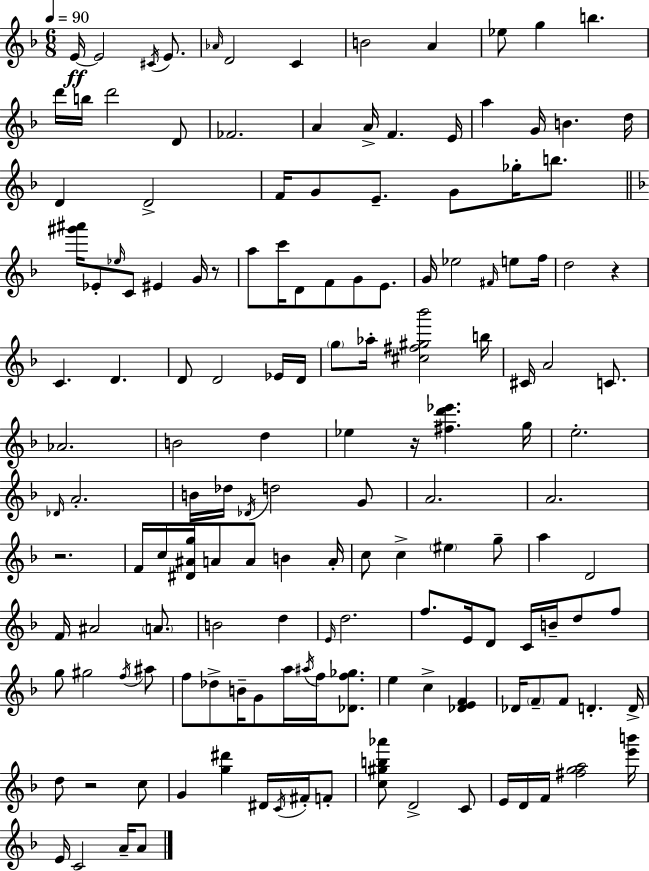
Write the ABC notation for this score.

X:1
T:
M:6/8
L:1/8
Q:1/4=90
K:F
!ff!E/2- E4 {/^C/2} E3/2 | {_A/2} D4 C2 | =B4 A2 | _e g2 =b3 |
d'/2 =b/2 d'4 D | _F6 | A2 !accent!A/2 F3 E/2 | a2 G/2 =B3 d/2 |
D2 !accent!D4 | F/2 G !tenuto!E3/2 G ._g/2 =b3/2 ||
K:F
[^g'^a']/2 ._E {_e/2} C ^E2 =G/2 z | a c'/2 D F G E3/2 | G/2 _e4 {^F/2} =e =f/2 | d4 z2 |
C3 D3 | D D4 _E/2 D/2 | g ._a/2 [^c^f^gb']4 =b/2 | ^C/2 A4 =C3/2 |
_A6 | =B4 d2 | _e2 z/2 [^fd'_e']3 g/2 | .e6 |
{_D/2} .A6 | =B/2 _d/2 {/_D/2} =d4 G | A6 | A6 |
z6 | F/2 c/2 [^D^Ag]/2 =A =A =B2 .=A/2 | c !accent!c2 ^e2 !tenuto!g | a2 D4 |
F/2 ^A4 =A3/2 | =B4 d2 | {E/2} d6 | f3/2 E/2 D C/2 !tenuto!=B/2 d f |
g ^g4 {/f/2} ^a | f !accent!_d !tenuto!=B/2 G a/2 {/^a/2} f/2 [_Df_g]3/2 | e2 !accent!c2 [_DEF]2 | _D/2 !tenuto!F F .=D3 !accent!=D/2 |
d z4 c | G2 [g^d']2 ^D/2 {/C/2} .^F/2 .=F | [c^g=b_a'] !accent!D4 C | E/2 D/2 F/2 [^fga]4 [e'=b']/2 |
E/2 C4 !tenuto!A/2 A |]